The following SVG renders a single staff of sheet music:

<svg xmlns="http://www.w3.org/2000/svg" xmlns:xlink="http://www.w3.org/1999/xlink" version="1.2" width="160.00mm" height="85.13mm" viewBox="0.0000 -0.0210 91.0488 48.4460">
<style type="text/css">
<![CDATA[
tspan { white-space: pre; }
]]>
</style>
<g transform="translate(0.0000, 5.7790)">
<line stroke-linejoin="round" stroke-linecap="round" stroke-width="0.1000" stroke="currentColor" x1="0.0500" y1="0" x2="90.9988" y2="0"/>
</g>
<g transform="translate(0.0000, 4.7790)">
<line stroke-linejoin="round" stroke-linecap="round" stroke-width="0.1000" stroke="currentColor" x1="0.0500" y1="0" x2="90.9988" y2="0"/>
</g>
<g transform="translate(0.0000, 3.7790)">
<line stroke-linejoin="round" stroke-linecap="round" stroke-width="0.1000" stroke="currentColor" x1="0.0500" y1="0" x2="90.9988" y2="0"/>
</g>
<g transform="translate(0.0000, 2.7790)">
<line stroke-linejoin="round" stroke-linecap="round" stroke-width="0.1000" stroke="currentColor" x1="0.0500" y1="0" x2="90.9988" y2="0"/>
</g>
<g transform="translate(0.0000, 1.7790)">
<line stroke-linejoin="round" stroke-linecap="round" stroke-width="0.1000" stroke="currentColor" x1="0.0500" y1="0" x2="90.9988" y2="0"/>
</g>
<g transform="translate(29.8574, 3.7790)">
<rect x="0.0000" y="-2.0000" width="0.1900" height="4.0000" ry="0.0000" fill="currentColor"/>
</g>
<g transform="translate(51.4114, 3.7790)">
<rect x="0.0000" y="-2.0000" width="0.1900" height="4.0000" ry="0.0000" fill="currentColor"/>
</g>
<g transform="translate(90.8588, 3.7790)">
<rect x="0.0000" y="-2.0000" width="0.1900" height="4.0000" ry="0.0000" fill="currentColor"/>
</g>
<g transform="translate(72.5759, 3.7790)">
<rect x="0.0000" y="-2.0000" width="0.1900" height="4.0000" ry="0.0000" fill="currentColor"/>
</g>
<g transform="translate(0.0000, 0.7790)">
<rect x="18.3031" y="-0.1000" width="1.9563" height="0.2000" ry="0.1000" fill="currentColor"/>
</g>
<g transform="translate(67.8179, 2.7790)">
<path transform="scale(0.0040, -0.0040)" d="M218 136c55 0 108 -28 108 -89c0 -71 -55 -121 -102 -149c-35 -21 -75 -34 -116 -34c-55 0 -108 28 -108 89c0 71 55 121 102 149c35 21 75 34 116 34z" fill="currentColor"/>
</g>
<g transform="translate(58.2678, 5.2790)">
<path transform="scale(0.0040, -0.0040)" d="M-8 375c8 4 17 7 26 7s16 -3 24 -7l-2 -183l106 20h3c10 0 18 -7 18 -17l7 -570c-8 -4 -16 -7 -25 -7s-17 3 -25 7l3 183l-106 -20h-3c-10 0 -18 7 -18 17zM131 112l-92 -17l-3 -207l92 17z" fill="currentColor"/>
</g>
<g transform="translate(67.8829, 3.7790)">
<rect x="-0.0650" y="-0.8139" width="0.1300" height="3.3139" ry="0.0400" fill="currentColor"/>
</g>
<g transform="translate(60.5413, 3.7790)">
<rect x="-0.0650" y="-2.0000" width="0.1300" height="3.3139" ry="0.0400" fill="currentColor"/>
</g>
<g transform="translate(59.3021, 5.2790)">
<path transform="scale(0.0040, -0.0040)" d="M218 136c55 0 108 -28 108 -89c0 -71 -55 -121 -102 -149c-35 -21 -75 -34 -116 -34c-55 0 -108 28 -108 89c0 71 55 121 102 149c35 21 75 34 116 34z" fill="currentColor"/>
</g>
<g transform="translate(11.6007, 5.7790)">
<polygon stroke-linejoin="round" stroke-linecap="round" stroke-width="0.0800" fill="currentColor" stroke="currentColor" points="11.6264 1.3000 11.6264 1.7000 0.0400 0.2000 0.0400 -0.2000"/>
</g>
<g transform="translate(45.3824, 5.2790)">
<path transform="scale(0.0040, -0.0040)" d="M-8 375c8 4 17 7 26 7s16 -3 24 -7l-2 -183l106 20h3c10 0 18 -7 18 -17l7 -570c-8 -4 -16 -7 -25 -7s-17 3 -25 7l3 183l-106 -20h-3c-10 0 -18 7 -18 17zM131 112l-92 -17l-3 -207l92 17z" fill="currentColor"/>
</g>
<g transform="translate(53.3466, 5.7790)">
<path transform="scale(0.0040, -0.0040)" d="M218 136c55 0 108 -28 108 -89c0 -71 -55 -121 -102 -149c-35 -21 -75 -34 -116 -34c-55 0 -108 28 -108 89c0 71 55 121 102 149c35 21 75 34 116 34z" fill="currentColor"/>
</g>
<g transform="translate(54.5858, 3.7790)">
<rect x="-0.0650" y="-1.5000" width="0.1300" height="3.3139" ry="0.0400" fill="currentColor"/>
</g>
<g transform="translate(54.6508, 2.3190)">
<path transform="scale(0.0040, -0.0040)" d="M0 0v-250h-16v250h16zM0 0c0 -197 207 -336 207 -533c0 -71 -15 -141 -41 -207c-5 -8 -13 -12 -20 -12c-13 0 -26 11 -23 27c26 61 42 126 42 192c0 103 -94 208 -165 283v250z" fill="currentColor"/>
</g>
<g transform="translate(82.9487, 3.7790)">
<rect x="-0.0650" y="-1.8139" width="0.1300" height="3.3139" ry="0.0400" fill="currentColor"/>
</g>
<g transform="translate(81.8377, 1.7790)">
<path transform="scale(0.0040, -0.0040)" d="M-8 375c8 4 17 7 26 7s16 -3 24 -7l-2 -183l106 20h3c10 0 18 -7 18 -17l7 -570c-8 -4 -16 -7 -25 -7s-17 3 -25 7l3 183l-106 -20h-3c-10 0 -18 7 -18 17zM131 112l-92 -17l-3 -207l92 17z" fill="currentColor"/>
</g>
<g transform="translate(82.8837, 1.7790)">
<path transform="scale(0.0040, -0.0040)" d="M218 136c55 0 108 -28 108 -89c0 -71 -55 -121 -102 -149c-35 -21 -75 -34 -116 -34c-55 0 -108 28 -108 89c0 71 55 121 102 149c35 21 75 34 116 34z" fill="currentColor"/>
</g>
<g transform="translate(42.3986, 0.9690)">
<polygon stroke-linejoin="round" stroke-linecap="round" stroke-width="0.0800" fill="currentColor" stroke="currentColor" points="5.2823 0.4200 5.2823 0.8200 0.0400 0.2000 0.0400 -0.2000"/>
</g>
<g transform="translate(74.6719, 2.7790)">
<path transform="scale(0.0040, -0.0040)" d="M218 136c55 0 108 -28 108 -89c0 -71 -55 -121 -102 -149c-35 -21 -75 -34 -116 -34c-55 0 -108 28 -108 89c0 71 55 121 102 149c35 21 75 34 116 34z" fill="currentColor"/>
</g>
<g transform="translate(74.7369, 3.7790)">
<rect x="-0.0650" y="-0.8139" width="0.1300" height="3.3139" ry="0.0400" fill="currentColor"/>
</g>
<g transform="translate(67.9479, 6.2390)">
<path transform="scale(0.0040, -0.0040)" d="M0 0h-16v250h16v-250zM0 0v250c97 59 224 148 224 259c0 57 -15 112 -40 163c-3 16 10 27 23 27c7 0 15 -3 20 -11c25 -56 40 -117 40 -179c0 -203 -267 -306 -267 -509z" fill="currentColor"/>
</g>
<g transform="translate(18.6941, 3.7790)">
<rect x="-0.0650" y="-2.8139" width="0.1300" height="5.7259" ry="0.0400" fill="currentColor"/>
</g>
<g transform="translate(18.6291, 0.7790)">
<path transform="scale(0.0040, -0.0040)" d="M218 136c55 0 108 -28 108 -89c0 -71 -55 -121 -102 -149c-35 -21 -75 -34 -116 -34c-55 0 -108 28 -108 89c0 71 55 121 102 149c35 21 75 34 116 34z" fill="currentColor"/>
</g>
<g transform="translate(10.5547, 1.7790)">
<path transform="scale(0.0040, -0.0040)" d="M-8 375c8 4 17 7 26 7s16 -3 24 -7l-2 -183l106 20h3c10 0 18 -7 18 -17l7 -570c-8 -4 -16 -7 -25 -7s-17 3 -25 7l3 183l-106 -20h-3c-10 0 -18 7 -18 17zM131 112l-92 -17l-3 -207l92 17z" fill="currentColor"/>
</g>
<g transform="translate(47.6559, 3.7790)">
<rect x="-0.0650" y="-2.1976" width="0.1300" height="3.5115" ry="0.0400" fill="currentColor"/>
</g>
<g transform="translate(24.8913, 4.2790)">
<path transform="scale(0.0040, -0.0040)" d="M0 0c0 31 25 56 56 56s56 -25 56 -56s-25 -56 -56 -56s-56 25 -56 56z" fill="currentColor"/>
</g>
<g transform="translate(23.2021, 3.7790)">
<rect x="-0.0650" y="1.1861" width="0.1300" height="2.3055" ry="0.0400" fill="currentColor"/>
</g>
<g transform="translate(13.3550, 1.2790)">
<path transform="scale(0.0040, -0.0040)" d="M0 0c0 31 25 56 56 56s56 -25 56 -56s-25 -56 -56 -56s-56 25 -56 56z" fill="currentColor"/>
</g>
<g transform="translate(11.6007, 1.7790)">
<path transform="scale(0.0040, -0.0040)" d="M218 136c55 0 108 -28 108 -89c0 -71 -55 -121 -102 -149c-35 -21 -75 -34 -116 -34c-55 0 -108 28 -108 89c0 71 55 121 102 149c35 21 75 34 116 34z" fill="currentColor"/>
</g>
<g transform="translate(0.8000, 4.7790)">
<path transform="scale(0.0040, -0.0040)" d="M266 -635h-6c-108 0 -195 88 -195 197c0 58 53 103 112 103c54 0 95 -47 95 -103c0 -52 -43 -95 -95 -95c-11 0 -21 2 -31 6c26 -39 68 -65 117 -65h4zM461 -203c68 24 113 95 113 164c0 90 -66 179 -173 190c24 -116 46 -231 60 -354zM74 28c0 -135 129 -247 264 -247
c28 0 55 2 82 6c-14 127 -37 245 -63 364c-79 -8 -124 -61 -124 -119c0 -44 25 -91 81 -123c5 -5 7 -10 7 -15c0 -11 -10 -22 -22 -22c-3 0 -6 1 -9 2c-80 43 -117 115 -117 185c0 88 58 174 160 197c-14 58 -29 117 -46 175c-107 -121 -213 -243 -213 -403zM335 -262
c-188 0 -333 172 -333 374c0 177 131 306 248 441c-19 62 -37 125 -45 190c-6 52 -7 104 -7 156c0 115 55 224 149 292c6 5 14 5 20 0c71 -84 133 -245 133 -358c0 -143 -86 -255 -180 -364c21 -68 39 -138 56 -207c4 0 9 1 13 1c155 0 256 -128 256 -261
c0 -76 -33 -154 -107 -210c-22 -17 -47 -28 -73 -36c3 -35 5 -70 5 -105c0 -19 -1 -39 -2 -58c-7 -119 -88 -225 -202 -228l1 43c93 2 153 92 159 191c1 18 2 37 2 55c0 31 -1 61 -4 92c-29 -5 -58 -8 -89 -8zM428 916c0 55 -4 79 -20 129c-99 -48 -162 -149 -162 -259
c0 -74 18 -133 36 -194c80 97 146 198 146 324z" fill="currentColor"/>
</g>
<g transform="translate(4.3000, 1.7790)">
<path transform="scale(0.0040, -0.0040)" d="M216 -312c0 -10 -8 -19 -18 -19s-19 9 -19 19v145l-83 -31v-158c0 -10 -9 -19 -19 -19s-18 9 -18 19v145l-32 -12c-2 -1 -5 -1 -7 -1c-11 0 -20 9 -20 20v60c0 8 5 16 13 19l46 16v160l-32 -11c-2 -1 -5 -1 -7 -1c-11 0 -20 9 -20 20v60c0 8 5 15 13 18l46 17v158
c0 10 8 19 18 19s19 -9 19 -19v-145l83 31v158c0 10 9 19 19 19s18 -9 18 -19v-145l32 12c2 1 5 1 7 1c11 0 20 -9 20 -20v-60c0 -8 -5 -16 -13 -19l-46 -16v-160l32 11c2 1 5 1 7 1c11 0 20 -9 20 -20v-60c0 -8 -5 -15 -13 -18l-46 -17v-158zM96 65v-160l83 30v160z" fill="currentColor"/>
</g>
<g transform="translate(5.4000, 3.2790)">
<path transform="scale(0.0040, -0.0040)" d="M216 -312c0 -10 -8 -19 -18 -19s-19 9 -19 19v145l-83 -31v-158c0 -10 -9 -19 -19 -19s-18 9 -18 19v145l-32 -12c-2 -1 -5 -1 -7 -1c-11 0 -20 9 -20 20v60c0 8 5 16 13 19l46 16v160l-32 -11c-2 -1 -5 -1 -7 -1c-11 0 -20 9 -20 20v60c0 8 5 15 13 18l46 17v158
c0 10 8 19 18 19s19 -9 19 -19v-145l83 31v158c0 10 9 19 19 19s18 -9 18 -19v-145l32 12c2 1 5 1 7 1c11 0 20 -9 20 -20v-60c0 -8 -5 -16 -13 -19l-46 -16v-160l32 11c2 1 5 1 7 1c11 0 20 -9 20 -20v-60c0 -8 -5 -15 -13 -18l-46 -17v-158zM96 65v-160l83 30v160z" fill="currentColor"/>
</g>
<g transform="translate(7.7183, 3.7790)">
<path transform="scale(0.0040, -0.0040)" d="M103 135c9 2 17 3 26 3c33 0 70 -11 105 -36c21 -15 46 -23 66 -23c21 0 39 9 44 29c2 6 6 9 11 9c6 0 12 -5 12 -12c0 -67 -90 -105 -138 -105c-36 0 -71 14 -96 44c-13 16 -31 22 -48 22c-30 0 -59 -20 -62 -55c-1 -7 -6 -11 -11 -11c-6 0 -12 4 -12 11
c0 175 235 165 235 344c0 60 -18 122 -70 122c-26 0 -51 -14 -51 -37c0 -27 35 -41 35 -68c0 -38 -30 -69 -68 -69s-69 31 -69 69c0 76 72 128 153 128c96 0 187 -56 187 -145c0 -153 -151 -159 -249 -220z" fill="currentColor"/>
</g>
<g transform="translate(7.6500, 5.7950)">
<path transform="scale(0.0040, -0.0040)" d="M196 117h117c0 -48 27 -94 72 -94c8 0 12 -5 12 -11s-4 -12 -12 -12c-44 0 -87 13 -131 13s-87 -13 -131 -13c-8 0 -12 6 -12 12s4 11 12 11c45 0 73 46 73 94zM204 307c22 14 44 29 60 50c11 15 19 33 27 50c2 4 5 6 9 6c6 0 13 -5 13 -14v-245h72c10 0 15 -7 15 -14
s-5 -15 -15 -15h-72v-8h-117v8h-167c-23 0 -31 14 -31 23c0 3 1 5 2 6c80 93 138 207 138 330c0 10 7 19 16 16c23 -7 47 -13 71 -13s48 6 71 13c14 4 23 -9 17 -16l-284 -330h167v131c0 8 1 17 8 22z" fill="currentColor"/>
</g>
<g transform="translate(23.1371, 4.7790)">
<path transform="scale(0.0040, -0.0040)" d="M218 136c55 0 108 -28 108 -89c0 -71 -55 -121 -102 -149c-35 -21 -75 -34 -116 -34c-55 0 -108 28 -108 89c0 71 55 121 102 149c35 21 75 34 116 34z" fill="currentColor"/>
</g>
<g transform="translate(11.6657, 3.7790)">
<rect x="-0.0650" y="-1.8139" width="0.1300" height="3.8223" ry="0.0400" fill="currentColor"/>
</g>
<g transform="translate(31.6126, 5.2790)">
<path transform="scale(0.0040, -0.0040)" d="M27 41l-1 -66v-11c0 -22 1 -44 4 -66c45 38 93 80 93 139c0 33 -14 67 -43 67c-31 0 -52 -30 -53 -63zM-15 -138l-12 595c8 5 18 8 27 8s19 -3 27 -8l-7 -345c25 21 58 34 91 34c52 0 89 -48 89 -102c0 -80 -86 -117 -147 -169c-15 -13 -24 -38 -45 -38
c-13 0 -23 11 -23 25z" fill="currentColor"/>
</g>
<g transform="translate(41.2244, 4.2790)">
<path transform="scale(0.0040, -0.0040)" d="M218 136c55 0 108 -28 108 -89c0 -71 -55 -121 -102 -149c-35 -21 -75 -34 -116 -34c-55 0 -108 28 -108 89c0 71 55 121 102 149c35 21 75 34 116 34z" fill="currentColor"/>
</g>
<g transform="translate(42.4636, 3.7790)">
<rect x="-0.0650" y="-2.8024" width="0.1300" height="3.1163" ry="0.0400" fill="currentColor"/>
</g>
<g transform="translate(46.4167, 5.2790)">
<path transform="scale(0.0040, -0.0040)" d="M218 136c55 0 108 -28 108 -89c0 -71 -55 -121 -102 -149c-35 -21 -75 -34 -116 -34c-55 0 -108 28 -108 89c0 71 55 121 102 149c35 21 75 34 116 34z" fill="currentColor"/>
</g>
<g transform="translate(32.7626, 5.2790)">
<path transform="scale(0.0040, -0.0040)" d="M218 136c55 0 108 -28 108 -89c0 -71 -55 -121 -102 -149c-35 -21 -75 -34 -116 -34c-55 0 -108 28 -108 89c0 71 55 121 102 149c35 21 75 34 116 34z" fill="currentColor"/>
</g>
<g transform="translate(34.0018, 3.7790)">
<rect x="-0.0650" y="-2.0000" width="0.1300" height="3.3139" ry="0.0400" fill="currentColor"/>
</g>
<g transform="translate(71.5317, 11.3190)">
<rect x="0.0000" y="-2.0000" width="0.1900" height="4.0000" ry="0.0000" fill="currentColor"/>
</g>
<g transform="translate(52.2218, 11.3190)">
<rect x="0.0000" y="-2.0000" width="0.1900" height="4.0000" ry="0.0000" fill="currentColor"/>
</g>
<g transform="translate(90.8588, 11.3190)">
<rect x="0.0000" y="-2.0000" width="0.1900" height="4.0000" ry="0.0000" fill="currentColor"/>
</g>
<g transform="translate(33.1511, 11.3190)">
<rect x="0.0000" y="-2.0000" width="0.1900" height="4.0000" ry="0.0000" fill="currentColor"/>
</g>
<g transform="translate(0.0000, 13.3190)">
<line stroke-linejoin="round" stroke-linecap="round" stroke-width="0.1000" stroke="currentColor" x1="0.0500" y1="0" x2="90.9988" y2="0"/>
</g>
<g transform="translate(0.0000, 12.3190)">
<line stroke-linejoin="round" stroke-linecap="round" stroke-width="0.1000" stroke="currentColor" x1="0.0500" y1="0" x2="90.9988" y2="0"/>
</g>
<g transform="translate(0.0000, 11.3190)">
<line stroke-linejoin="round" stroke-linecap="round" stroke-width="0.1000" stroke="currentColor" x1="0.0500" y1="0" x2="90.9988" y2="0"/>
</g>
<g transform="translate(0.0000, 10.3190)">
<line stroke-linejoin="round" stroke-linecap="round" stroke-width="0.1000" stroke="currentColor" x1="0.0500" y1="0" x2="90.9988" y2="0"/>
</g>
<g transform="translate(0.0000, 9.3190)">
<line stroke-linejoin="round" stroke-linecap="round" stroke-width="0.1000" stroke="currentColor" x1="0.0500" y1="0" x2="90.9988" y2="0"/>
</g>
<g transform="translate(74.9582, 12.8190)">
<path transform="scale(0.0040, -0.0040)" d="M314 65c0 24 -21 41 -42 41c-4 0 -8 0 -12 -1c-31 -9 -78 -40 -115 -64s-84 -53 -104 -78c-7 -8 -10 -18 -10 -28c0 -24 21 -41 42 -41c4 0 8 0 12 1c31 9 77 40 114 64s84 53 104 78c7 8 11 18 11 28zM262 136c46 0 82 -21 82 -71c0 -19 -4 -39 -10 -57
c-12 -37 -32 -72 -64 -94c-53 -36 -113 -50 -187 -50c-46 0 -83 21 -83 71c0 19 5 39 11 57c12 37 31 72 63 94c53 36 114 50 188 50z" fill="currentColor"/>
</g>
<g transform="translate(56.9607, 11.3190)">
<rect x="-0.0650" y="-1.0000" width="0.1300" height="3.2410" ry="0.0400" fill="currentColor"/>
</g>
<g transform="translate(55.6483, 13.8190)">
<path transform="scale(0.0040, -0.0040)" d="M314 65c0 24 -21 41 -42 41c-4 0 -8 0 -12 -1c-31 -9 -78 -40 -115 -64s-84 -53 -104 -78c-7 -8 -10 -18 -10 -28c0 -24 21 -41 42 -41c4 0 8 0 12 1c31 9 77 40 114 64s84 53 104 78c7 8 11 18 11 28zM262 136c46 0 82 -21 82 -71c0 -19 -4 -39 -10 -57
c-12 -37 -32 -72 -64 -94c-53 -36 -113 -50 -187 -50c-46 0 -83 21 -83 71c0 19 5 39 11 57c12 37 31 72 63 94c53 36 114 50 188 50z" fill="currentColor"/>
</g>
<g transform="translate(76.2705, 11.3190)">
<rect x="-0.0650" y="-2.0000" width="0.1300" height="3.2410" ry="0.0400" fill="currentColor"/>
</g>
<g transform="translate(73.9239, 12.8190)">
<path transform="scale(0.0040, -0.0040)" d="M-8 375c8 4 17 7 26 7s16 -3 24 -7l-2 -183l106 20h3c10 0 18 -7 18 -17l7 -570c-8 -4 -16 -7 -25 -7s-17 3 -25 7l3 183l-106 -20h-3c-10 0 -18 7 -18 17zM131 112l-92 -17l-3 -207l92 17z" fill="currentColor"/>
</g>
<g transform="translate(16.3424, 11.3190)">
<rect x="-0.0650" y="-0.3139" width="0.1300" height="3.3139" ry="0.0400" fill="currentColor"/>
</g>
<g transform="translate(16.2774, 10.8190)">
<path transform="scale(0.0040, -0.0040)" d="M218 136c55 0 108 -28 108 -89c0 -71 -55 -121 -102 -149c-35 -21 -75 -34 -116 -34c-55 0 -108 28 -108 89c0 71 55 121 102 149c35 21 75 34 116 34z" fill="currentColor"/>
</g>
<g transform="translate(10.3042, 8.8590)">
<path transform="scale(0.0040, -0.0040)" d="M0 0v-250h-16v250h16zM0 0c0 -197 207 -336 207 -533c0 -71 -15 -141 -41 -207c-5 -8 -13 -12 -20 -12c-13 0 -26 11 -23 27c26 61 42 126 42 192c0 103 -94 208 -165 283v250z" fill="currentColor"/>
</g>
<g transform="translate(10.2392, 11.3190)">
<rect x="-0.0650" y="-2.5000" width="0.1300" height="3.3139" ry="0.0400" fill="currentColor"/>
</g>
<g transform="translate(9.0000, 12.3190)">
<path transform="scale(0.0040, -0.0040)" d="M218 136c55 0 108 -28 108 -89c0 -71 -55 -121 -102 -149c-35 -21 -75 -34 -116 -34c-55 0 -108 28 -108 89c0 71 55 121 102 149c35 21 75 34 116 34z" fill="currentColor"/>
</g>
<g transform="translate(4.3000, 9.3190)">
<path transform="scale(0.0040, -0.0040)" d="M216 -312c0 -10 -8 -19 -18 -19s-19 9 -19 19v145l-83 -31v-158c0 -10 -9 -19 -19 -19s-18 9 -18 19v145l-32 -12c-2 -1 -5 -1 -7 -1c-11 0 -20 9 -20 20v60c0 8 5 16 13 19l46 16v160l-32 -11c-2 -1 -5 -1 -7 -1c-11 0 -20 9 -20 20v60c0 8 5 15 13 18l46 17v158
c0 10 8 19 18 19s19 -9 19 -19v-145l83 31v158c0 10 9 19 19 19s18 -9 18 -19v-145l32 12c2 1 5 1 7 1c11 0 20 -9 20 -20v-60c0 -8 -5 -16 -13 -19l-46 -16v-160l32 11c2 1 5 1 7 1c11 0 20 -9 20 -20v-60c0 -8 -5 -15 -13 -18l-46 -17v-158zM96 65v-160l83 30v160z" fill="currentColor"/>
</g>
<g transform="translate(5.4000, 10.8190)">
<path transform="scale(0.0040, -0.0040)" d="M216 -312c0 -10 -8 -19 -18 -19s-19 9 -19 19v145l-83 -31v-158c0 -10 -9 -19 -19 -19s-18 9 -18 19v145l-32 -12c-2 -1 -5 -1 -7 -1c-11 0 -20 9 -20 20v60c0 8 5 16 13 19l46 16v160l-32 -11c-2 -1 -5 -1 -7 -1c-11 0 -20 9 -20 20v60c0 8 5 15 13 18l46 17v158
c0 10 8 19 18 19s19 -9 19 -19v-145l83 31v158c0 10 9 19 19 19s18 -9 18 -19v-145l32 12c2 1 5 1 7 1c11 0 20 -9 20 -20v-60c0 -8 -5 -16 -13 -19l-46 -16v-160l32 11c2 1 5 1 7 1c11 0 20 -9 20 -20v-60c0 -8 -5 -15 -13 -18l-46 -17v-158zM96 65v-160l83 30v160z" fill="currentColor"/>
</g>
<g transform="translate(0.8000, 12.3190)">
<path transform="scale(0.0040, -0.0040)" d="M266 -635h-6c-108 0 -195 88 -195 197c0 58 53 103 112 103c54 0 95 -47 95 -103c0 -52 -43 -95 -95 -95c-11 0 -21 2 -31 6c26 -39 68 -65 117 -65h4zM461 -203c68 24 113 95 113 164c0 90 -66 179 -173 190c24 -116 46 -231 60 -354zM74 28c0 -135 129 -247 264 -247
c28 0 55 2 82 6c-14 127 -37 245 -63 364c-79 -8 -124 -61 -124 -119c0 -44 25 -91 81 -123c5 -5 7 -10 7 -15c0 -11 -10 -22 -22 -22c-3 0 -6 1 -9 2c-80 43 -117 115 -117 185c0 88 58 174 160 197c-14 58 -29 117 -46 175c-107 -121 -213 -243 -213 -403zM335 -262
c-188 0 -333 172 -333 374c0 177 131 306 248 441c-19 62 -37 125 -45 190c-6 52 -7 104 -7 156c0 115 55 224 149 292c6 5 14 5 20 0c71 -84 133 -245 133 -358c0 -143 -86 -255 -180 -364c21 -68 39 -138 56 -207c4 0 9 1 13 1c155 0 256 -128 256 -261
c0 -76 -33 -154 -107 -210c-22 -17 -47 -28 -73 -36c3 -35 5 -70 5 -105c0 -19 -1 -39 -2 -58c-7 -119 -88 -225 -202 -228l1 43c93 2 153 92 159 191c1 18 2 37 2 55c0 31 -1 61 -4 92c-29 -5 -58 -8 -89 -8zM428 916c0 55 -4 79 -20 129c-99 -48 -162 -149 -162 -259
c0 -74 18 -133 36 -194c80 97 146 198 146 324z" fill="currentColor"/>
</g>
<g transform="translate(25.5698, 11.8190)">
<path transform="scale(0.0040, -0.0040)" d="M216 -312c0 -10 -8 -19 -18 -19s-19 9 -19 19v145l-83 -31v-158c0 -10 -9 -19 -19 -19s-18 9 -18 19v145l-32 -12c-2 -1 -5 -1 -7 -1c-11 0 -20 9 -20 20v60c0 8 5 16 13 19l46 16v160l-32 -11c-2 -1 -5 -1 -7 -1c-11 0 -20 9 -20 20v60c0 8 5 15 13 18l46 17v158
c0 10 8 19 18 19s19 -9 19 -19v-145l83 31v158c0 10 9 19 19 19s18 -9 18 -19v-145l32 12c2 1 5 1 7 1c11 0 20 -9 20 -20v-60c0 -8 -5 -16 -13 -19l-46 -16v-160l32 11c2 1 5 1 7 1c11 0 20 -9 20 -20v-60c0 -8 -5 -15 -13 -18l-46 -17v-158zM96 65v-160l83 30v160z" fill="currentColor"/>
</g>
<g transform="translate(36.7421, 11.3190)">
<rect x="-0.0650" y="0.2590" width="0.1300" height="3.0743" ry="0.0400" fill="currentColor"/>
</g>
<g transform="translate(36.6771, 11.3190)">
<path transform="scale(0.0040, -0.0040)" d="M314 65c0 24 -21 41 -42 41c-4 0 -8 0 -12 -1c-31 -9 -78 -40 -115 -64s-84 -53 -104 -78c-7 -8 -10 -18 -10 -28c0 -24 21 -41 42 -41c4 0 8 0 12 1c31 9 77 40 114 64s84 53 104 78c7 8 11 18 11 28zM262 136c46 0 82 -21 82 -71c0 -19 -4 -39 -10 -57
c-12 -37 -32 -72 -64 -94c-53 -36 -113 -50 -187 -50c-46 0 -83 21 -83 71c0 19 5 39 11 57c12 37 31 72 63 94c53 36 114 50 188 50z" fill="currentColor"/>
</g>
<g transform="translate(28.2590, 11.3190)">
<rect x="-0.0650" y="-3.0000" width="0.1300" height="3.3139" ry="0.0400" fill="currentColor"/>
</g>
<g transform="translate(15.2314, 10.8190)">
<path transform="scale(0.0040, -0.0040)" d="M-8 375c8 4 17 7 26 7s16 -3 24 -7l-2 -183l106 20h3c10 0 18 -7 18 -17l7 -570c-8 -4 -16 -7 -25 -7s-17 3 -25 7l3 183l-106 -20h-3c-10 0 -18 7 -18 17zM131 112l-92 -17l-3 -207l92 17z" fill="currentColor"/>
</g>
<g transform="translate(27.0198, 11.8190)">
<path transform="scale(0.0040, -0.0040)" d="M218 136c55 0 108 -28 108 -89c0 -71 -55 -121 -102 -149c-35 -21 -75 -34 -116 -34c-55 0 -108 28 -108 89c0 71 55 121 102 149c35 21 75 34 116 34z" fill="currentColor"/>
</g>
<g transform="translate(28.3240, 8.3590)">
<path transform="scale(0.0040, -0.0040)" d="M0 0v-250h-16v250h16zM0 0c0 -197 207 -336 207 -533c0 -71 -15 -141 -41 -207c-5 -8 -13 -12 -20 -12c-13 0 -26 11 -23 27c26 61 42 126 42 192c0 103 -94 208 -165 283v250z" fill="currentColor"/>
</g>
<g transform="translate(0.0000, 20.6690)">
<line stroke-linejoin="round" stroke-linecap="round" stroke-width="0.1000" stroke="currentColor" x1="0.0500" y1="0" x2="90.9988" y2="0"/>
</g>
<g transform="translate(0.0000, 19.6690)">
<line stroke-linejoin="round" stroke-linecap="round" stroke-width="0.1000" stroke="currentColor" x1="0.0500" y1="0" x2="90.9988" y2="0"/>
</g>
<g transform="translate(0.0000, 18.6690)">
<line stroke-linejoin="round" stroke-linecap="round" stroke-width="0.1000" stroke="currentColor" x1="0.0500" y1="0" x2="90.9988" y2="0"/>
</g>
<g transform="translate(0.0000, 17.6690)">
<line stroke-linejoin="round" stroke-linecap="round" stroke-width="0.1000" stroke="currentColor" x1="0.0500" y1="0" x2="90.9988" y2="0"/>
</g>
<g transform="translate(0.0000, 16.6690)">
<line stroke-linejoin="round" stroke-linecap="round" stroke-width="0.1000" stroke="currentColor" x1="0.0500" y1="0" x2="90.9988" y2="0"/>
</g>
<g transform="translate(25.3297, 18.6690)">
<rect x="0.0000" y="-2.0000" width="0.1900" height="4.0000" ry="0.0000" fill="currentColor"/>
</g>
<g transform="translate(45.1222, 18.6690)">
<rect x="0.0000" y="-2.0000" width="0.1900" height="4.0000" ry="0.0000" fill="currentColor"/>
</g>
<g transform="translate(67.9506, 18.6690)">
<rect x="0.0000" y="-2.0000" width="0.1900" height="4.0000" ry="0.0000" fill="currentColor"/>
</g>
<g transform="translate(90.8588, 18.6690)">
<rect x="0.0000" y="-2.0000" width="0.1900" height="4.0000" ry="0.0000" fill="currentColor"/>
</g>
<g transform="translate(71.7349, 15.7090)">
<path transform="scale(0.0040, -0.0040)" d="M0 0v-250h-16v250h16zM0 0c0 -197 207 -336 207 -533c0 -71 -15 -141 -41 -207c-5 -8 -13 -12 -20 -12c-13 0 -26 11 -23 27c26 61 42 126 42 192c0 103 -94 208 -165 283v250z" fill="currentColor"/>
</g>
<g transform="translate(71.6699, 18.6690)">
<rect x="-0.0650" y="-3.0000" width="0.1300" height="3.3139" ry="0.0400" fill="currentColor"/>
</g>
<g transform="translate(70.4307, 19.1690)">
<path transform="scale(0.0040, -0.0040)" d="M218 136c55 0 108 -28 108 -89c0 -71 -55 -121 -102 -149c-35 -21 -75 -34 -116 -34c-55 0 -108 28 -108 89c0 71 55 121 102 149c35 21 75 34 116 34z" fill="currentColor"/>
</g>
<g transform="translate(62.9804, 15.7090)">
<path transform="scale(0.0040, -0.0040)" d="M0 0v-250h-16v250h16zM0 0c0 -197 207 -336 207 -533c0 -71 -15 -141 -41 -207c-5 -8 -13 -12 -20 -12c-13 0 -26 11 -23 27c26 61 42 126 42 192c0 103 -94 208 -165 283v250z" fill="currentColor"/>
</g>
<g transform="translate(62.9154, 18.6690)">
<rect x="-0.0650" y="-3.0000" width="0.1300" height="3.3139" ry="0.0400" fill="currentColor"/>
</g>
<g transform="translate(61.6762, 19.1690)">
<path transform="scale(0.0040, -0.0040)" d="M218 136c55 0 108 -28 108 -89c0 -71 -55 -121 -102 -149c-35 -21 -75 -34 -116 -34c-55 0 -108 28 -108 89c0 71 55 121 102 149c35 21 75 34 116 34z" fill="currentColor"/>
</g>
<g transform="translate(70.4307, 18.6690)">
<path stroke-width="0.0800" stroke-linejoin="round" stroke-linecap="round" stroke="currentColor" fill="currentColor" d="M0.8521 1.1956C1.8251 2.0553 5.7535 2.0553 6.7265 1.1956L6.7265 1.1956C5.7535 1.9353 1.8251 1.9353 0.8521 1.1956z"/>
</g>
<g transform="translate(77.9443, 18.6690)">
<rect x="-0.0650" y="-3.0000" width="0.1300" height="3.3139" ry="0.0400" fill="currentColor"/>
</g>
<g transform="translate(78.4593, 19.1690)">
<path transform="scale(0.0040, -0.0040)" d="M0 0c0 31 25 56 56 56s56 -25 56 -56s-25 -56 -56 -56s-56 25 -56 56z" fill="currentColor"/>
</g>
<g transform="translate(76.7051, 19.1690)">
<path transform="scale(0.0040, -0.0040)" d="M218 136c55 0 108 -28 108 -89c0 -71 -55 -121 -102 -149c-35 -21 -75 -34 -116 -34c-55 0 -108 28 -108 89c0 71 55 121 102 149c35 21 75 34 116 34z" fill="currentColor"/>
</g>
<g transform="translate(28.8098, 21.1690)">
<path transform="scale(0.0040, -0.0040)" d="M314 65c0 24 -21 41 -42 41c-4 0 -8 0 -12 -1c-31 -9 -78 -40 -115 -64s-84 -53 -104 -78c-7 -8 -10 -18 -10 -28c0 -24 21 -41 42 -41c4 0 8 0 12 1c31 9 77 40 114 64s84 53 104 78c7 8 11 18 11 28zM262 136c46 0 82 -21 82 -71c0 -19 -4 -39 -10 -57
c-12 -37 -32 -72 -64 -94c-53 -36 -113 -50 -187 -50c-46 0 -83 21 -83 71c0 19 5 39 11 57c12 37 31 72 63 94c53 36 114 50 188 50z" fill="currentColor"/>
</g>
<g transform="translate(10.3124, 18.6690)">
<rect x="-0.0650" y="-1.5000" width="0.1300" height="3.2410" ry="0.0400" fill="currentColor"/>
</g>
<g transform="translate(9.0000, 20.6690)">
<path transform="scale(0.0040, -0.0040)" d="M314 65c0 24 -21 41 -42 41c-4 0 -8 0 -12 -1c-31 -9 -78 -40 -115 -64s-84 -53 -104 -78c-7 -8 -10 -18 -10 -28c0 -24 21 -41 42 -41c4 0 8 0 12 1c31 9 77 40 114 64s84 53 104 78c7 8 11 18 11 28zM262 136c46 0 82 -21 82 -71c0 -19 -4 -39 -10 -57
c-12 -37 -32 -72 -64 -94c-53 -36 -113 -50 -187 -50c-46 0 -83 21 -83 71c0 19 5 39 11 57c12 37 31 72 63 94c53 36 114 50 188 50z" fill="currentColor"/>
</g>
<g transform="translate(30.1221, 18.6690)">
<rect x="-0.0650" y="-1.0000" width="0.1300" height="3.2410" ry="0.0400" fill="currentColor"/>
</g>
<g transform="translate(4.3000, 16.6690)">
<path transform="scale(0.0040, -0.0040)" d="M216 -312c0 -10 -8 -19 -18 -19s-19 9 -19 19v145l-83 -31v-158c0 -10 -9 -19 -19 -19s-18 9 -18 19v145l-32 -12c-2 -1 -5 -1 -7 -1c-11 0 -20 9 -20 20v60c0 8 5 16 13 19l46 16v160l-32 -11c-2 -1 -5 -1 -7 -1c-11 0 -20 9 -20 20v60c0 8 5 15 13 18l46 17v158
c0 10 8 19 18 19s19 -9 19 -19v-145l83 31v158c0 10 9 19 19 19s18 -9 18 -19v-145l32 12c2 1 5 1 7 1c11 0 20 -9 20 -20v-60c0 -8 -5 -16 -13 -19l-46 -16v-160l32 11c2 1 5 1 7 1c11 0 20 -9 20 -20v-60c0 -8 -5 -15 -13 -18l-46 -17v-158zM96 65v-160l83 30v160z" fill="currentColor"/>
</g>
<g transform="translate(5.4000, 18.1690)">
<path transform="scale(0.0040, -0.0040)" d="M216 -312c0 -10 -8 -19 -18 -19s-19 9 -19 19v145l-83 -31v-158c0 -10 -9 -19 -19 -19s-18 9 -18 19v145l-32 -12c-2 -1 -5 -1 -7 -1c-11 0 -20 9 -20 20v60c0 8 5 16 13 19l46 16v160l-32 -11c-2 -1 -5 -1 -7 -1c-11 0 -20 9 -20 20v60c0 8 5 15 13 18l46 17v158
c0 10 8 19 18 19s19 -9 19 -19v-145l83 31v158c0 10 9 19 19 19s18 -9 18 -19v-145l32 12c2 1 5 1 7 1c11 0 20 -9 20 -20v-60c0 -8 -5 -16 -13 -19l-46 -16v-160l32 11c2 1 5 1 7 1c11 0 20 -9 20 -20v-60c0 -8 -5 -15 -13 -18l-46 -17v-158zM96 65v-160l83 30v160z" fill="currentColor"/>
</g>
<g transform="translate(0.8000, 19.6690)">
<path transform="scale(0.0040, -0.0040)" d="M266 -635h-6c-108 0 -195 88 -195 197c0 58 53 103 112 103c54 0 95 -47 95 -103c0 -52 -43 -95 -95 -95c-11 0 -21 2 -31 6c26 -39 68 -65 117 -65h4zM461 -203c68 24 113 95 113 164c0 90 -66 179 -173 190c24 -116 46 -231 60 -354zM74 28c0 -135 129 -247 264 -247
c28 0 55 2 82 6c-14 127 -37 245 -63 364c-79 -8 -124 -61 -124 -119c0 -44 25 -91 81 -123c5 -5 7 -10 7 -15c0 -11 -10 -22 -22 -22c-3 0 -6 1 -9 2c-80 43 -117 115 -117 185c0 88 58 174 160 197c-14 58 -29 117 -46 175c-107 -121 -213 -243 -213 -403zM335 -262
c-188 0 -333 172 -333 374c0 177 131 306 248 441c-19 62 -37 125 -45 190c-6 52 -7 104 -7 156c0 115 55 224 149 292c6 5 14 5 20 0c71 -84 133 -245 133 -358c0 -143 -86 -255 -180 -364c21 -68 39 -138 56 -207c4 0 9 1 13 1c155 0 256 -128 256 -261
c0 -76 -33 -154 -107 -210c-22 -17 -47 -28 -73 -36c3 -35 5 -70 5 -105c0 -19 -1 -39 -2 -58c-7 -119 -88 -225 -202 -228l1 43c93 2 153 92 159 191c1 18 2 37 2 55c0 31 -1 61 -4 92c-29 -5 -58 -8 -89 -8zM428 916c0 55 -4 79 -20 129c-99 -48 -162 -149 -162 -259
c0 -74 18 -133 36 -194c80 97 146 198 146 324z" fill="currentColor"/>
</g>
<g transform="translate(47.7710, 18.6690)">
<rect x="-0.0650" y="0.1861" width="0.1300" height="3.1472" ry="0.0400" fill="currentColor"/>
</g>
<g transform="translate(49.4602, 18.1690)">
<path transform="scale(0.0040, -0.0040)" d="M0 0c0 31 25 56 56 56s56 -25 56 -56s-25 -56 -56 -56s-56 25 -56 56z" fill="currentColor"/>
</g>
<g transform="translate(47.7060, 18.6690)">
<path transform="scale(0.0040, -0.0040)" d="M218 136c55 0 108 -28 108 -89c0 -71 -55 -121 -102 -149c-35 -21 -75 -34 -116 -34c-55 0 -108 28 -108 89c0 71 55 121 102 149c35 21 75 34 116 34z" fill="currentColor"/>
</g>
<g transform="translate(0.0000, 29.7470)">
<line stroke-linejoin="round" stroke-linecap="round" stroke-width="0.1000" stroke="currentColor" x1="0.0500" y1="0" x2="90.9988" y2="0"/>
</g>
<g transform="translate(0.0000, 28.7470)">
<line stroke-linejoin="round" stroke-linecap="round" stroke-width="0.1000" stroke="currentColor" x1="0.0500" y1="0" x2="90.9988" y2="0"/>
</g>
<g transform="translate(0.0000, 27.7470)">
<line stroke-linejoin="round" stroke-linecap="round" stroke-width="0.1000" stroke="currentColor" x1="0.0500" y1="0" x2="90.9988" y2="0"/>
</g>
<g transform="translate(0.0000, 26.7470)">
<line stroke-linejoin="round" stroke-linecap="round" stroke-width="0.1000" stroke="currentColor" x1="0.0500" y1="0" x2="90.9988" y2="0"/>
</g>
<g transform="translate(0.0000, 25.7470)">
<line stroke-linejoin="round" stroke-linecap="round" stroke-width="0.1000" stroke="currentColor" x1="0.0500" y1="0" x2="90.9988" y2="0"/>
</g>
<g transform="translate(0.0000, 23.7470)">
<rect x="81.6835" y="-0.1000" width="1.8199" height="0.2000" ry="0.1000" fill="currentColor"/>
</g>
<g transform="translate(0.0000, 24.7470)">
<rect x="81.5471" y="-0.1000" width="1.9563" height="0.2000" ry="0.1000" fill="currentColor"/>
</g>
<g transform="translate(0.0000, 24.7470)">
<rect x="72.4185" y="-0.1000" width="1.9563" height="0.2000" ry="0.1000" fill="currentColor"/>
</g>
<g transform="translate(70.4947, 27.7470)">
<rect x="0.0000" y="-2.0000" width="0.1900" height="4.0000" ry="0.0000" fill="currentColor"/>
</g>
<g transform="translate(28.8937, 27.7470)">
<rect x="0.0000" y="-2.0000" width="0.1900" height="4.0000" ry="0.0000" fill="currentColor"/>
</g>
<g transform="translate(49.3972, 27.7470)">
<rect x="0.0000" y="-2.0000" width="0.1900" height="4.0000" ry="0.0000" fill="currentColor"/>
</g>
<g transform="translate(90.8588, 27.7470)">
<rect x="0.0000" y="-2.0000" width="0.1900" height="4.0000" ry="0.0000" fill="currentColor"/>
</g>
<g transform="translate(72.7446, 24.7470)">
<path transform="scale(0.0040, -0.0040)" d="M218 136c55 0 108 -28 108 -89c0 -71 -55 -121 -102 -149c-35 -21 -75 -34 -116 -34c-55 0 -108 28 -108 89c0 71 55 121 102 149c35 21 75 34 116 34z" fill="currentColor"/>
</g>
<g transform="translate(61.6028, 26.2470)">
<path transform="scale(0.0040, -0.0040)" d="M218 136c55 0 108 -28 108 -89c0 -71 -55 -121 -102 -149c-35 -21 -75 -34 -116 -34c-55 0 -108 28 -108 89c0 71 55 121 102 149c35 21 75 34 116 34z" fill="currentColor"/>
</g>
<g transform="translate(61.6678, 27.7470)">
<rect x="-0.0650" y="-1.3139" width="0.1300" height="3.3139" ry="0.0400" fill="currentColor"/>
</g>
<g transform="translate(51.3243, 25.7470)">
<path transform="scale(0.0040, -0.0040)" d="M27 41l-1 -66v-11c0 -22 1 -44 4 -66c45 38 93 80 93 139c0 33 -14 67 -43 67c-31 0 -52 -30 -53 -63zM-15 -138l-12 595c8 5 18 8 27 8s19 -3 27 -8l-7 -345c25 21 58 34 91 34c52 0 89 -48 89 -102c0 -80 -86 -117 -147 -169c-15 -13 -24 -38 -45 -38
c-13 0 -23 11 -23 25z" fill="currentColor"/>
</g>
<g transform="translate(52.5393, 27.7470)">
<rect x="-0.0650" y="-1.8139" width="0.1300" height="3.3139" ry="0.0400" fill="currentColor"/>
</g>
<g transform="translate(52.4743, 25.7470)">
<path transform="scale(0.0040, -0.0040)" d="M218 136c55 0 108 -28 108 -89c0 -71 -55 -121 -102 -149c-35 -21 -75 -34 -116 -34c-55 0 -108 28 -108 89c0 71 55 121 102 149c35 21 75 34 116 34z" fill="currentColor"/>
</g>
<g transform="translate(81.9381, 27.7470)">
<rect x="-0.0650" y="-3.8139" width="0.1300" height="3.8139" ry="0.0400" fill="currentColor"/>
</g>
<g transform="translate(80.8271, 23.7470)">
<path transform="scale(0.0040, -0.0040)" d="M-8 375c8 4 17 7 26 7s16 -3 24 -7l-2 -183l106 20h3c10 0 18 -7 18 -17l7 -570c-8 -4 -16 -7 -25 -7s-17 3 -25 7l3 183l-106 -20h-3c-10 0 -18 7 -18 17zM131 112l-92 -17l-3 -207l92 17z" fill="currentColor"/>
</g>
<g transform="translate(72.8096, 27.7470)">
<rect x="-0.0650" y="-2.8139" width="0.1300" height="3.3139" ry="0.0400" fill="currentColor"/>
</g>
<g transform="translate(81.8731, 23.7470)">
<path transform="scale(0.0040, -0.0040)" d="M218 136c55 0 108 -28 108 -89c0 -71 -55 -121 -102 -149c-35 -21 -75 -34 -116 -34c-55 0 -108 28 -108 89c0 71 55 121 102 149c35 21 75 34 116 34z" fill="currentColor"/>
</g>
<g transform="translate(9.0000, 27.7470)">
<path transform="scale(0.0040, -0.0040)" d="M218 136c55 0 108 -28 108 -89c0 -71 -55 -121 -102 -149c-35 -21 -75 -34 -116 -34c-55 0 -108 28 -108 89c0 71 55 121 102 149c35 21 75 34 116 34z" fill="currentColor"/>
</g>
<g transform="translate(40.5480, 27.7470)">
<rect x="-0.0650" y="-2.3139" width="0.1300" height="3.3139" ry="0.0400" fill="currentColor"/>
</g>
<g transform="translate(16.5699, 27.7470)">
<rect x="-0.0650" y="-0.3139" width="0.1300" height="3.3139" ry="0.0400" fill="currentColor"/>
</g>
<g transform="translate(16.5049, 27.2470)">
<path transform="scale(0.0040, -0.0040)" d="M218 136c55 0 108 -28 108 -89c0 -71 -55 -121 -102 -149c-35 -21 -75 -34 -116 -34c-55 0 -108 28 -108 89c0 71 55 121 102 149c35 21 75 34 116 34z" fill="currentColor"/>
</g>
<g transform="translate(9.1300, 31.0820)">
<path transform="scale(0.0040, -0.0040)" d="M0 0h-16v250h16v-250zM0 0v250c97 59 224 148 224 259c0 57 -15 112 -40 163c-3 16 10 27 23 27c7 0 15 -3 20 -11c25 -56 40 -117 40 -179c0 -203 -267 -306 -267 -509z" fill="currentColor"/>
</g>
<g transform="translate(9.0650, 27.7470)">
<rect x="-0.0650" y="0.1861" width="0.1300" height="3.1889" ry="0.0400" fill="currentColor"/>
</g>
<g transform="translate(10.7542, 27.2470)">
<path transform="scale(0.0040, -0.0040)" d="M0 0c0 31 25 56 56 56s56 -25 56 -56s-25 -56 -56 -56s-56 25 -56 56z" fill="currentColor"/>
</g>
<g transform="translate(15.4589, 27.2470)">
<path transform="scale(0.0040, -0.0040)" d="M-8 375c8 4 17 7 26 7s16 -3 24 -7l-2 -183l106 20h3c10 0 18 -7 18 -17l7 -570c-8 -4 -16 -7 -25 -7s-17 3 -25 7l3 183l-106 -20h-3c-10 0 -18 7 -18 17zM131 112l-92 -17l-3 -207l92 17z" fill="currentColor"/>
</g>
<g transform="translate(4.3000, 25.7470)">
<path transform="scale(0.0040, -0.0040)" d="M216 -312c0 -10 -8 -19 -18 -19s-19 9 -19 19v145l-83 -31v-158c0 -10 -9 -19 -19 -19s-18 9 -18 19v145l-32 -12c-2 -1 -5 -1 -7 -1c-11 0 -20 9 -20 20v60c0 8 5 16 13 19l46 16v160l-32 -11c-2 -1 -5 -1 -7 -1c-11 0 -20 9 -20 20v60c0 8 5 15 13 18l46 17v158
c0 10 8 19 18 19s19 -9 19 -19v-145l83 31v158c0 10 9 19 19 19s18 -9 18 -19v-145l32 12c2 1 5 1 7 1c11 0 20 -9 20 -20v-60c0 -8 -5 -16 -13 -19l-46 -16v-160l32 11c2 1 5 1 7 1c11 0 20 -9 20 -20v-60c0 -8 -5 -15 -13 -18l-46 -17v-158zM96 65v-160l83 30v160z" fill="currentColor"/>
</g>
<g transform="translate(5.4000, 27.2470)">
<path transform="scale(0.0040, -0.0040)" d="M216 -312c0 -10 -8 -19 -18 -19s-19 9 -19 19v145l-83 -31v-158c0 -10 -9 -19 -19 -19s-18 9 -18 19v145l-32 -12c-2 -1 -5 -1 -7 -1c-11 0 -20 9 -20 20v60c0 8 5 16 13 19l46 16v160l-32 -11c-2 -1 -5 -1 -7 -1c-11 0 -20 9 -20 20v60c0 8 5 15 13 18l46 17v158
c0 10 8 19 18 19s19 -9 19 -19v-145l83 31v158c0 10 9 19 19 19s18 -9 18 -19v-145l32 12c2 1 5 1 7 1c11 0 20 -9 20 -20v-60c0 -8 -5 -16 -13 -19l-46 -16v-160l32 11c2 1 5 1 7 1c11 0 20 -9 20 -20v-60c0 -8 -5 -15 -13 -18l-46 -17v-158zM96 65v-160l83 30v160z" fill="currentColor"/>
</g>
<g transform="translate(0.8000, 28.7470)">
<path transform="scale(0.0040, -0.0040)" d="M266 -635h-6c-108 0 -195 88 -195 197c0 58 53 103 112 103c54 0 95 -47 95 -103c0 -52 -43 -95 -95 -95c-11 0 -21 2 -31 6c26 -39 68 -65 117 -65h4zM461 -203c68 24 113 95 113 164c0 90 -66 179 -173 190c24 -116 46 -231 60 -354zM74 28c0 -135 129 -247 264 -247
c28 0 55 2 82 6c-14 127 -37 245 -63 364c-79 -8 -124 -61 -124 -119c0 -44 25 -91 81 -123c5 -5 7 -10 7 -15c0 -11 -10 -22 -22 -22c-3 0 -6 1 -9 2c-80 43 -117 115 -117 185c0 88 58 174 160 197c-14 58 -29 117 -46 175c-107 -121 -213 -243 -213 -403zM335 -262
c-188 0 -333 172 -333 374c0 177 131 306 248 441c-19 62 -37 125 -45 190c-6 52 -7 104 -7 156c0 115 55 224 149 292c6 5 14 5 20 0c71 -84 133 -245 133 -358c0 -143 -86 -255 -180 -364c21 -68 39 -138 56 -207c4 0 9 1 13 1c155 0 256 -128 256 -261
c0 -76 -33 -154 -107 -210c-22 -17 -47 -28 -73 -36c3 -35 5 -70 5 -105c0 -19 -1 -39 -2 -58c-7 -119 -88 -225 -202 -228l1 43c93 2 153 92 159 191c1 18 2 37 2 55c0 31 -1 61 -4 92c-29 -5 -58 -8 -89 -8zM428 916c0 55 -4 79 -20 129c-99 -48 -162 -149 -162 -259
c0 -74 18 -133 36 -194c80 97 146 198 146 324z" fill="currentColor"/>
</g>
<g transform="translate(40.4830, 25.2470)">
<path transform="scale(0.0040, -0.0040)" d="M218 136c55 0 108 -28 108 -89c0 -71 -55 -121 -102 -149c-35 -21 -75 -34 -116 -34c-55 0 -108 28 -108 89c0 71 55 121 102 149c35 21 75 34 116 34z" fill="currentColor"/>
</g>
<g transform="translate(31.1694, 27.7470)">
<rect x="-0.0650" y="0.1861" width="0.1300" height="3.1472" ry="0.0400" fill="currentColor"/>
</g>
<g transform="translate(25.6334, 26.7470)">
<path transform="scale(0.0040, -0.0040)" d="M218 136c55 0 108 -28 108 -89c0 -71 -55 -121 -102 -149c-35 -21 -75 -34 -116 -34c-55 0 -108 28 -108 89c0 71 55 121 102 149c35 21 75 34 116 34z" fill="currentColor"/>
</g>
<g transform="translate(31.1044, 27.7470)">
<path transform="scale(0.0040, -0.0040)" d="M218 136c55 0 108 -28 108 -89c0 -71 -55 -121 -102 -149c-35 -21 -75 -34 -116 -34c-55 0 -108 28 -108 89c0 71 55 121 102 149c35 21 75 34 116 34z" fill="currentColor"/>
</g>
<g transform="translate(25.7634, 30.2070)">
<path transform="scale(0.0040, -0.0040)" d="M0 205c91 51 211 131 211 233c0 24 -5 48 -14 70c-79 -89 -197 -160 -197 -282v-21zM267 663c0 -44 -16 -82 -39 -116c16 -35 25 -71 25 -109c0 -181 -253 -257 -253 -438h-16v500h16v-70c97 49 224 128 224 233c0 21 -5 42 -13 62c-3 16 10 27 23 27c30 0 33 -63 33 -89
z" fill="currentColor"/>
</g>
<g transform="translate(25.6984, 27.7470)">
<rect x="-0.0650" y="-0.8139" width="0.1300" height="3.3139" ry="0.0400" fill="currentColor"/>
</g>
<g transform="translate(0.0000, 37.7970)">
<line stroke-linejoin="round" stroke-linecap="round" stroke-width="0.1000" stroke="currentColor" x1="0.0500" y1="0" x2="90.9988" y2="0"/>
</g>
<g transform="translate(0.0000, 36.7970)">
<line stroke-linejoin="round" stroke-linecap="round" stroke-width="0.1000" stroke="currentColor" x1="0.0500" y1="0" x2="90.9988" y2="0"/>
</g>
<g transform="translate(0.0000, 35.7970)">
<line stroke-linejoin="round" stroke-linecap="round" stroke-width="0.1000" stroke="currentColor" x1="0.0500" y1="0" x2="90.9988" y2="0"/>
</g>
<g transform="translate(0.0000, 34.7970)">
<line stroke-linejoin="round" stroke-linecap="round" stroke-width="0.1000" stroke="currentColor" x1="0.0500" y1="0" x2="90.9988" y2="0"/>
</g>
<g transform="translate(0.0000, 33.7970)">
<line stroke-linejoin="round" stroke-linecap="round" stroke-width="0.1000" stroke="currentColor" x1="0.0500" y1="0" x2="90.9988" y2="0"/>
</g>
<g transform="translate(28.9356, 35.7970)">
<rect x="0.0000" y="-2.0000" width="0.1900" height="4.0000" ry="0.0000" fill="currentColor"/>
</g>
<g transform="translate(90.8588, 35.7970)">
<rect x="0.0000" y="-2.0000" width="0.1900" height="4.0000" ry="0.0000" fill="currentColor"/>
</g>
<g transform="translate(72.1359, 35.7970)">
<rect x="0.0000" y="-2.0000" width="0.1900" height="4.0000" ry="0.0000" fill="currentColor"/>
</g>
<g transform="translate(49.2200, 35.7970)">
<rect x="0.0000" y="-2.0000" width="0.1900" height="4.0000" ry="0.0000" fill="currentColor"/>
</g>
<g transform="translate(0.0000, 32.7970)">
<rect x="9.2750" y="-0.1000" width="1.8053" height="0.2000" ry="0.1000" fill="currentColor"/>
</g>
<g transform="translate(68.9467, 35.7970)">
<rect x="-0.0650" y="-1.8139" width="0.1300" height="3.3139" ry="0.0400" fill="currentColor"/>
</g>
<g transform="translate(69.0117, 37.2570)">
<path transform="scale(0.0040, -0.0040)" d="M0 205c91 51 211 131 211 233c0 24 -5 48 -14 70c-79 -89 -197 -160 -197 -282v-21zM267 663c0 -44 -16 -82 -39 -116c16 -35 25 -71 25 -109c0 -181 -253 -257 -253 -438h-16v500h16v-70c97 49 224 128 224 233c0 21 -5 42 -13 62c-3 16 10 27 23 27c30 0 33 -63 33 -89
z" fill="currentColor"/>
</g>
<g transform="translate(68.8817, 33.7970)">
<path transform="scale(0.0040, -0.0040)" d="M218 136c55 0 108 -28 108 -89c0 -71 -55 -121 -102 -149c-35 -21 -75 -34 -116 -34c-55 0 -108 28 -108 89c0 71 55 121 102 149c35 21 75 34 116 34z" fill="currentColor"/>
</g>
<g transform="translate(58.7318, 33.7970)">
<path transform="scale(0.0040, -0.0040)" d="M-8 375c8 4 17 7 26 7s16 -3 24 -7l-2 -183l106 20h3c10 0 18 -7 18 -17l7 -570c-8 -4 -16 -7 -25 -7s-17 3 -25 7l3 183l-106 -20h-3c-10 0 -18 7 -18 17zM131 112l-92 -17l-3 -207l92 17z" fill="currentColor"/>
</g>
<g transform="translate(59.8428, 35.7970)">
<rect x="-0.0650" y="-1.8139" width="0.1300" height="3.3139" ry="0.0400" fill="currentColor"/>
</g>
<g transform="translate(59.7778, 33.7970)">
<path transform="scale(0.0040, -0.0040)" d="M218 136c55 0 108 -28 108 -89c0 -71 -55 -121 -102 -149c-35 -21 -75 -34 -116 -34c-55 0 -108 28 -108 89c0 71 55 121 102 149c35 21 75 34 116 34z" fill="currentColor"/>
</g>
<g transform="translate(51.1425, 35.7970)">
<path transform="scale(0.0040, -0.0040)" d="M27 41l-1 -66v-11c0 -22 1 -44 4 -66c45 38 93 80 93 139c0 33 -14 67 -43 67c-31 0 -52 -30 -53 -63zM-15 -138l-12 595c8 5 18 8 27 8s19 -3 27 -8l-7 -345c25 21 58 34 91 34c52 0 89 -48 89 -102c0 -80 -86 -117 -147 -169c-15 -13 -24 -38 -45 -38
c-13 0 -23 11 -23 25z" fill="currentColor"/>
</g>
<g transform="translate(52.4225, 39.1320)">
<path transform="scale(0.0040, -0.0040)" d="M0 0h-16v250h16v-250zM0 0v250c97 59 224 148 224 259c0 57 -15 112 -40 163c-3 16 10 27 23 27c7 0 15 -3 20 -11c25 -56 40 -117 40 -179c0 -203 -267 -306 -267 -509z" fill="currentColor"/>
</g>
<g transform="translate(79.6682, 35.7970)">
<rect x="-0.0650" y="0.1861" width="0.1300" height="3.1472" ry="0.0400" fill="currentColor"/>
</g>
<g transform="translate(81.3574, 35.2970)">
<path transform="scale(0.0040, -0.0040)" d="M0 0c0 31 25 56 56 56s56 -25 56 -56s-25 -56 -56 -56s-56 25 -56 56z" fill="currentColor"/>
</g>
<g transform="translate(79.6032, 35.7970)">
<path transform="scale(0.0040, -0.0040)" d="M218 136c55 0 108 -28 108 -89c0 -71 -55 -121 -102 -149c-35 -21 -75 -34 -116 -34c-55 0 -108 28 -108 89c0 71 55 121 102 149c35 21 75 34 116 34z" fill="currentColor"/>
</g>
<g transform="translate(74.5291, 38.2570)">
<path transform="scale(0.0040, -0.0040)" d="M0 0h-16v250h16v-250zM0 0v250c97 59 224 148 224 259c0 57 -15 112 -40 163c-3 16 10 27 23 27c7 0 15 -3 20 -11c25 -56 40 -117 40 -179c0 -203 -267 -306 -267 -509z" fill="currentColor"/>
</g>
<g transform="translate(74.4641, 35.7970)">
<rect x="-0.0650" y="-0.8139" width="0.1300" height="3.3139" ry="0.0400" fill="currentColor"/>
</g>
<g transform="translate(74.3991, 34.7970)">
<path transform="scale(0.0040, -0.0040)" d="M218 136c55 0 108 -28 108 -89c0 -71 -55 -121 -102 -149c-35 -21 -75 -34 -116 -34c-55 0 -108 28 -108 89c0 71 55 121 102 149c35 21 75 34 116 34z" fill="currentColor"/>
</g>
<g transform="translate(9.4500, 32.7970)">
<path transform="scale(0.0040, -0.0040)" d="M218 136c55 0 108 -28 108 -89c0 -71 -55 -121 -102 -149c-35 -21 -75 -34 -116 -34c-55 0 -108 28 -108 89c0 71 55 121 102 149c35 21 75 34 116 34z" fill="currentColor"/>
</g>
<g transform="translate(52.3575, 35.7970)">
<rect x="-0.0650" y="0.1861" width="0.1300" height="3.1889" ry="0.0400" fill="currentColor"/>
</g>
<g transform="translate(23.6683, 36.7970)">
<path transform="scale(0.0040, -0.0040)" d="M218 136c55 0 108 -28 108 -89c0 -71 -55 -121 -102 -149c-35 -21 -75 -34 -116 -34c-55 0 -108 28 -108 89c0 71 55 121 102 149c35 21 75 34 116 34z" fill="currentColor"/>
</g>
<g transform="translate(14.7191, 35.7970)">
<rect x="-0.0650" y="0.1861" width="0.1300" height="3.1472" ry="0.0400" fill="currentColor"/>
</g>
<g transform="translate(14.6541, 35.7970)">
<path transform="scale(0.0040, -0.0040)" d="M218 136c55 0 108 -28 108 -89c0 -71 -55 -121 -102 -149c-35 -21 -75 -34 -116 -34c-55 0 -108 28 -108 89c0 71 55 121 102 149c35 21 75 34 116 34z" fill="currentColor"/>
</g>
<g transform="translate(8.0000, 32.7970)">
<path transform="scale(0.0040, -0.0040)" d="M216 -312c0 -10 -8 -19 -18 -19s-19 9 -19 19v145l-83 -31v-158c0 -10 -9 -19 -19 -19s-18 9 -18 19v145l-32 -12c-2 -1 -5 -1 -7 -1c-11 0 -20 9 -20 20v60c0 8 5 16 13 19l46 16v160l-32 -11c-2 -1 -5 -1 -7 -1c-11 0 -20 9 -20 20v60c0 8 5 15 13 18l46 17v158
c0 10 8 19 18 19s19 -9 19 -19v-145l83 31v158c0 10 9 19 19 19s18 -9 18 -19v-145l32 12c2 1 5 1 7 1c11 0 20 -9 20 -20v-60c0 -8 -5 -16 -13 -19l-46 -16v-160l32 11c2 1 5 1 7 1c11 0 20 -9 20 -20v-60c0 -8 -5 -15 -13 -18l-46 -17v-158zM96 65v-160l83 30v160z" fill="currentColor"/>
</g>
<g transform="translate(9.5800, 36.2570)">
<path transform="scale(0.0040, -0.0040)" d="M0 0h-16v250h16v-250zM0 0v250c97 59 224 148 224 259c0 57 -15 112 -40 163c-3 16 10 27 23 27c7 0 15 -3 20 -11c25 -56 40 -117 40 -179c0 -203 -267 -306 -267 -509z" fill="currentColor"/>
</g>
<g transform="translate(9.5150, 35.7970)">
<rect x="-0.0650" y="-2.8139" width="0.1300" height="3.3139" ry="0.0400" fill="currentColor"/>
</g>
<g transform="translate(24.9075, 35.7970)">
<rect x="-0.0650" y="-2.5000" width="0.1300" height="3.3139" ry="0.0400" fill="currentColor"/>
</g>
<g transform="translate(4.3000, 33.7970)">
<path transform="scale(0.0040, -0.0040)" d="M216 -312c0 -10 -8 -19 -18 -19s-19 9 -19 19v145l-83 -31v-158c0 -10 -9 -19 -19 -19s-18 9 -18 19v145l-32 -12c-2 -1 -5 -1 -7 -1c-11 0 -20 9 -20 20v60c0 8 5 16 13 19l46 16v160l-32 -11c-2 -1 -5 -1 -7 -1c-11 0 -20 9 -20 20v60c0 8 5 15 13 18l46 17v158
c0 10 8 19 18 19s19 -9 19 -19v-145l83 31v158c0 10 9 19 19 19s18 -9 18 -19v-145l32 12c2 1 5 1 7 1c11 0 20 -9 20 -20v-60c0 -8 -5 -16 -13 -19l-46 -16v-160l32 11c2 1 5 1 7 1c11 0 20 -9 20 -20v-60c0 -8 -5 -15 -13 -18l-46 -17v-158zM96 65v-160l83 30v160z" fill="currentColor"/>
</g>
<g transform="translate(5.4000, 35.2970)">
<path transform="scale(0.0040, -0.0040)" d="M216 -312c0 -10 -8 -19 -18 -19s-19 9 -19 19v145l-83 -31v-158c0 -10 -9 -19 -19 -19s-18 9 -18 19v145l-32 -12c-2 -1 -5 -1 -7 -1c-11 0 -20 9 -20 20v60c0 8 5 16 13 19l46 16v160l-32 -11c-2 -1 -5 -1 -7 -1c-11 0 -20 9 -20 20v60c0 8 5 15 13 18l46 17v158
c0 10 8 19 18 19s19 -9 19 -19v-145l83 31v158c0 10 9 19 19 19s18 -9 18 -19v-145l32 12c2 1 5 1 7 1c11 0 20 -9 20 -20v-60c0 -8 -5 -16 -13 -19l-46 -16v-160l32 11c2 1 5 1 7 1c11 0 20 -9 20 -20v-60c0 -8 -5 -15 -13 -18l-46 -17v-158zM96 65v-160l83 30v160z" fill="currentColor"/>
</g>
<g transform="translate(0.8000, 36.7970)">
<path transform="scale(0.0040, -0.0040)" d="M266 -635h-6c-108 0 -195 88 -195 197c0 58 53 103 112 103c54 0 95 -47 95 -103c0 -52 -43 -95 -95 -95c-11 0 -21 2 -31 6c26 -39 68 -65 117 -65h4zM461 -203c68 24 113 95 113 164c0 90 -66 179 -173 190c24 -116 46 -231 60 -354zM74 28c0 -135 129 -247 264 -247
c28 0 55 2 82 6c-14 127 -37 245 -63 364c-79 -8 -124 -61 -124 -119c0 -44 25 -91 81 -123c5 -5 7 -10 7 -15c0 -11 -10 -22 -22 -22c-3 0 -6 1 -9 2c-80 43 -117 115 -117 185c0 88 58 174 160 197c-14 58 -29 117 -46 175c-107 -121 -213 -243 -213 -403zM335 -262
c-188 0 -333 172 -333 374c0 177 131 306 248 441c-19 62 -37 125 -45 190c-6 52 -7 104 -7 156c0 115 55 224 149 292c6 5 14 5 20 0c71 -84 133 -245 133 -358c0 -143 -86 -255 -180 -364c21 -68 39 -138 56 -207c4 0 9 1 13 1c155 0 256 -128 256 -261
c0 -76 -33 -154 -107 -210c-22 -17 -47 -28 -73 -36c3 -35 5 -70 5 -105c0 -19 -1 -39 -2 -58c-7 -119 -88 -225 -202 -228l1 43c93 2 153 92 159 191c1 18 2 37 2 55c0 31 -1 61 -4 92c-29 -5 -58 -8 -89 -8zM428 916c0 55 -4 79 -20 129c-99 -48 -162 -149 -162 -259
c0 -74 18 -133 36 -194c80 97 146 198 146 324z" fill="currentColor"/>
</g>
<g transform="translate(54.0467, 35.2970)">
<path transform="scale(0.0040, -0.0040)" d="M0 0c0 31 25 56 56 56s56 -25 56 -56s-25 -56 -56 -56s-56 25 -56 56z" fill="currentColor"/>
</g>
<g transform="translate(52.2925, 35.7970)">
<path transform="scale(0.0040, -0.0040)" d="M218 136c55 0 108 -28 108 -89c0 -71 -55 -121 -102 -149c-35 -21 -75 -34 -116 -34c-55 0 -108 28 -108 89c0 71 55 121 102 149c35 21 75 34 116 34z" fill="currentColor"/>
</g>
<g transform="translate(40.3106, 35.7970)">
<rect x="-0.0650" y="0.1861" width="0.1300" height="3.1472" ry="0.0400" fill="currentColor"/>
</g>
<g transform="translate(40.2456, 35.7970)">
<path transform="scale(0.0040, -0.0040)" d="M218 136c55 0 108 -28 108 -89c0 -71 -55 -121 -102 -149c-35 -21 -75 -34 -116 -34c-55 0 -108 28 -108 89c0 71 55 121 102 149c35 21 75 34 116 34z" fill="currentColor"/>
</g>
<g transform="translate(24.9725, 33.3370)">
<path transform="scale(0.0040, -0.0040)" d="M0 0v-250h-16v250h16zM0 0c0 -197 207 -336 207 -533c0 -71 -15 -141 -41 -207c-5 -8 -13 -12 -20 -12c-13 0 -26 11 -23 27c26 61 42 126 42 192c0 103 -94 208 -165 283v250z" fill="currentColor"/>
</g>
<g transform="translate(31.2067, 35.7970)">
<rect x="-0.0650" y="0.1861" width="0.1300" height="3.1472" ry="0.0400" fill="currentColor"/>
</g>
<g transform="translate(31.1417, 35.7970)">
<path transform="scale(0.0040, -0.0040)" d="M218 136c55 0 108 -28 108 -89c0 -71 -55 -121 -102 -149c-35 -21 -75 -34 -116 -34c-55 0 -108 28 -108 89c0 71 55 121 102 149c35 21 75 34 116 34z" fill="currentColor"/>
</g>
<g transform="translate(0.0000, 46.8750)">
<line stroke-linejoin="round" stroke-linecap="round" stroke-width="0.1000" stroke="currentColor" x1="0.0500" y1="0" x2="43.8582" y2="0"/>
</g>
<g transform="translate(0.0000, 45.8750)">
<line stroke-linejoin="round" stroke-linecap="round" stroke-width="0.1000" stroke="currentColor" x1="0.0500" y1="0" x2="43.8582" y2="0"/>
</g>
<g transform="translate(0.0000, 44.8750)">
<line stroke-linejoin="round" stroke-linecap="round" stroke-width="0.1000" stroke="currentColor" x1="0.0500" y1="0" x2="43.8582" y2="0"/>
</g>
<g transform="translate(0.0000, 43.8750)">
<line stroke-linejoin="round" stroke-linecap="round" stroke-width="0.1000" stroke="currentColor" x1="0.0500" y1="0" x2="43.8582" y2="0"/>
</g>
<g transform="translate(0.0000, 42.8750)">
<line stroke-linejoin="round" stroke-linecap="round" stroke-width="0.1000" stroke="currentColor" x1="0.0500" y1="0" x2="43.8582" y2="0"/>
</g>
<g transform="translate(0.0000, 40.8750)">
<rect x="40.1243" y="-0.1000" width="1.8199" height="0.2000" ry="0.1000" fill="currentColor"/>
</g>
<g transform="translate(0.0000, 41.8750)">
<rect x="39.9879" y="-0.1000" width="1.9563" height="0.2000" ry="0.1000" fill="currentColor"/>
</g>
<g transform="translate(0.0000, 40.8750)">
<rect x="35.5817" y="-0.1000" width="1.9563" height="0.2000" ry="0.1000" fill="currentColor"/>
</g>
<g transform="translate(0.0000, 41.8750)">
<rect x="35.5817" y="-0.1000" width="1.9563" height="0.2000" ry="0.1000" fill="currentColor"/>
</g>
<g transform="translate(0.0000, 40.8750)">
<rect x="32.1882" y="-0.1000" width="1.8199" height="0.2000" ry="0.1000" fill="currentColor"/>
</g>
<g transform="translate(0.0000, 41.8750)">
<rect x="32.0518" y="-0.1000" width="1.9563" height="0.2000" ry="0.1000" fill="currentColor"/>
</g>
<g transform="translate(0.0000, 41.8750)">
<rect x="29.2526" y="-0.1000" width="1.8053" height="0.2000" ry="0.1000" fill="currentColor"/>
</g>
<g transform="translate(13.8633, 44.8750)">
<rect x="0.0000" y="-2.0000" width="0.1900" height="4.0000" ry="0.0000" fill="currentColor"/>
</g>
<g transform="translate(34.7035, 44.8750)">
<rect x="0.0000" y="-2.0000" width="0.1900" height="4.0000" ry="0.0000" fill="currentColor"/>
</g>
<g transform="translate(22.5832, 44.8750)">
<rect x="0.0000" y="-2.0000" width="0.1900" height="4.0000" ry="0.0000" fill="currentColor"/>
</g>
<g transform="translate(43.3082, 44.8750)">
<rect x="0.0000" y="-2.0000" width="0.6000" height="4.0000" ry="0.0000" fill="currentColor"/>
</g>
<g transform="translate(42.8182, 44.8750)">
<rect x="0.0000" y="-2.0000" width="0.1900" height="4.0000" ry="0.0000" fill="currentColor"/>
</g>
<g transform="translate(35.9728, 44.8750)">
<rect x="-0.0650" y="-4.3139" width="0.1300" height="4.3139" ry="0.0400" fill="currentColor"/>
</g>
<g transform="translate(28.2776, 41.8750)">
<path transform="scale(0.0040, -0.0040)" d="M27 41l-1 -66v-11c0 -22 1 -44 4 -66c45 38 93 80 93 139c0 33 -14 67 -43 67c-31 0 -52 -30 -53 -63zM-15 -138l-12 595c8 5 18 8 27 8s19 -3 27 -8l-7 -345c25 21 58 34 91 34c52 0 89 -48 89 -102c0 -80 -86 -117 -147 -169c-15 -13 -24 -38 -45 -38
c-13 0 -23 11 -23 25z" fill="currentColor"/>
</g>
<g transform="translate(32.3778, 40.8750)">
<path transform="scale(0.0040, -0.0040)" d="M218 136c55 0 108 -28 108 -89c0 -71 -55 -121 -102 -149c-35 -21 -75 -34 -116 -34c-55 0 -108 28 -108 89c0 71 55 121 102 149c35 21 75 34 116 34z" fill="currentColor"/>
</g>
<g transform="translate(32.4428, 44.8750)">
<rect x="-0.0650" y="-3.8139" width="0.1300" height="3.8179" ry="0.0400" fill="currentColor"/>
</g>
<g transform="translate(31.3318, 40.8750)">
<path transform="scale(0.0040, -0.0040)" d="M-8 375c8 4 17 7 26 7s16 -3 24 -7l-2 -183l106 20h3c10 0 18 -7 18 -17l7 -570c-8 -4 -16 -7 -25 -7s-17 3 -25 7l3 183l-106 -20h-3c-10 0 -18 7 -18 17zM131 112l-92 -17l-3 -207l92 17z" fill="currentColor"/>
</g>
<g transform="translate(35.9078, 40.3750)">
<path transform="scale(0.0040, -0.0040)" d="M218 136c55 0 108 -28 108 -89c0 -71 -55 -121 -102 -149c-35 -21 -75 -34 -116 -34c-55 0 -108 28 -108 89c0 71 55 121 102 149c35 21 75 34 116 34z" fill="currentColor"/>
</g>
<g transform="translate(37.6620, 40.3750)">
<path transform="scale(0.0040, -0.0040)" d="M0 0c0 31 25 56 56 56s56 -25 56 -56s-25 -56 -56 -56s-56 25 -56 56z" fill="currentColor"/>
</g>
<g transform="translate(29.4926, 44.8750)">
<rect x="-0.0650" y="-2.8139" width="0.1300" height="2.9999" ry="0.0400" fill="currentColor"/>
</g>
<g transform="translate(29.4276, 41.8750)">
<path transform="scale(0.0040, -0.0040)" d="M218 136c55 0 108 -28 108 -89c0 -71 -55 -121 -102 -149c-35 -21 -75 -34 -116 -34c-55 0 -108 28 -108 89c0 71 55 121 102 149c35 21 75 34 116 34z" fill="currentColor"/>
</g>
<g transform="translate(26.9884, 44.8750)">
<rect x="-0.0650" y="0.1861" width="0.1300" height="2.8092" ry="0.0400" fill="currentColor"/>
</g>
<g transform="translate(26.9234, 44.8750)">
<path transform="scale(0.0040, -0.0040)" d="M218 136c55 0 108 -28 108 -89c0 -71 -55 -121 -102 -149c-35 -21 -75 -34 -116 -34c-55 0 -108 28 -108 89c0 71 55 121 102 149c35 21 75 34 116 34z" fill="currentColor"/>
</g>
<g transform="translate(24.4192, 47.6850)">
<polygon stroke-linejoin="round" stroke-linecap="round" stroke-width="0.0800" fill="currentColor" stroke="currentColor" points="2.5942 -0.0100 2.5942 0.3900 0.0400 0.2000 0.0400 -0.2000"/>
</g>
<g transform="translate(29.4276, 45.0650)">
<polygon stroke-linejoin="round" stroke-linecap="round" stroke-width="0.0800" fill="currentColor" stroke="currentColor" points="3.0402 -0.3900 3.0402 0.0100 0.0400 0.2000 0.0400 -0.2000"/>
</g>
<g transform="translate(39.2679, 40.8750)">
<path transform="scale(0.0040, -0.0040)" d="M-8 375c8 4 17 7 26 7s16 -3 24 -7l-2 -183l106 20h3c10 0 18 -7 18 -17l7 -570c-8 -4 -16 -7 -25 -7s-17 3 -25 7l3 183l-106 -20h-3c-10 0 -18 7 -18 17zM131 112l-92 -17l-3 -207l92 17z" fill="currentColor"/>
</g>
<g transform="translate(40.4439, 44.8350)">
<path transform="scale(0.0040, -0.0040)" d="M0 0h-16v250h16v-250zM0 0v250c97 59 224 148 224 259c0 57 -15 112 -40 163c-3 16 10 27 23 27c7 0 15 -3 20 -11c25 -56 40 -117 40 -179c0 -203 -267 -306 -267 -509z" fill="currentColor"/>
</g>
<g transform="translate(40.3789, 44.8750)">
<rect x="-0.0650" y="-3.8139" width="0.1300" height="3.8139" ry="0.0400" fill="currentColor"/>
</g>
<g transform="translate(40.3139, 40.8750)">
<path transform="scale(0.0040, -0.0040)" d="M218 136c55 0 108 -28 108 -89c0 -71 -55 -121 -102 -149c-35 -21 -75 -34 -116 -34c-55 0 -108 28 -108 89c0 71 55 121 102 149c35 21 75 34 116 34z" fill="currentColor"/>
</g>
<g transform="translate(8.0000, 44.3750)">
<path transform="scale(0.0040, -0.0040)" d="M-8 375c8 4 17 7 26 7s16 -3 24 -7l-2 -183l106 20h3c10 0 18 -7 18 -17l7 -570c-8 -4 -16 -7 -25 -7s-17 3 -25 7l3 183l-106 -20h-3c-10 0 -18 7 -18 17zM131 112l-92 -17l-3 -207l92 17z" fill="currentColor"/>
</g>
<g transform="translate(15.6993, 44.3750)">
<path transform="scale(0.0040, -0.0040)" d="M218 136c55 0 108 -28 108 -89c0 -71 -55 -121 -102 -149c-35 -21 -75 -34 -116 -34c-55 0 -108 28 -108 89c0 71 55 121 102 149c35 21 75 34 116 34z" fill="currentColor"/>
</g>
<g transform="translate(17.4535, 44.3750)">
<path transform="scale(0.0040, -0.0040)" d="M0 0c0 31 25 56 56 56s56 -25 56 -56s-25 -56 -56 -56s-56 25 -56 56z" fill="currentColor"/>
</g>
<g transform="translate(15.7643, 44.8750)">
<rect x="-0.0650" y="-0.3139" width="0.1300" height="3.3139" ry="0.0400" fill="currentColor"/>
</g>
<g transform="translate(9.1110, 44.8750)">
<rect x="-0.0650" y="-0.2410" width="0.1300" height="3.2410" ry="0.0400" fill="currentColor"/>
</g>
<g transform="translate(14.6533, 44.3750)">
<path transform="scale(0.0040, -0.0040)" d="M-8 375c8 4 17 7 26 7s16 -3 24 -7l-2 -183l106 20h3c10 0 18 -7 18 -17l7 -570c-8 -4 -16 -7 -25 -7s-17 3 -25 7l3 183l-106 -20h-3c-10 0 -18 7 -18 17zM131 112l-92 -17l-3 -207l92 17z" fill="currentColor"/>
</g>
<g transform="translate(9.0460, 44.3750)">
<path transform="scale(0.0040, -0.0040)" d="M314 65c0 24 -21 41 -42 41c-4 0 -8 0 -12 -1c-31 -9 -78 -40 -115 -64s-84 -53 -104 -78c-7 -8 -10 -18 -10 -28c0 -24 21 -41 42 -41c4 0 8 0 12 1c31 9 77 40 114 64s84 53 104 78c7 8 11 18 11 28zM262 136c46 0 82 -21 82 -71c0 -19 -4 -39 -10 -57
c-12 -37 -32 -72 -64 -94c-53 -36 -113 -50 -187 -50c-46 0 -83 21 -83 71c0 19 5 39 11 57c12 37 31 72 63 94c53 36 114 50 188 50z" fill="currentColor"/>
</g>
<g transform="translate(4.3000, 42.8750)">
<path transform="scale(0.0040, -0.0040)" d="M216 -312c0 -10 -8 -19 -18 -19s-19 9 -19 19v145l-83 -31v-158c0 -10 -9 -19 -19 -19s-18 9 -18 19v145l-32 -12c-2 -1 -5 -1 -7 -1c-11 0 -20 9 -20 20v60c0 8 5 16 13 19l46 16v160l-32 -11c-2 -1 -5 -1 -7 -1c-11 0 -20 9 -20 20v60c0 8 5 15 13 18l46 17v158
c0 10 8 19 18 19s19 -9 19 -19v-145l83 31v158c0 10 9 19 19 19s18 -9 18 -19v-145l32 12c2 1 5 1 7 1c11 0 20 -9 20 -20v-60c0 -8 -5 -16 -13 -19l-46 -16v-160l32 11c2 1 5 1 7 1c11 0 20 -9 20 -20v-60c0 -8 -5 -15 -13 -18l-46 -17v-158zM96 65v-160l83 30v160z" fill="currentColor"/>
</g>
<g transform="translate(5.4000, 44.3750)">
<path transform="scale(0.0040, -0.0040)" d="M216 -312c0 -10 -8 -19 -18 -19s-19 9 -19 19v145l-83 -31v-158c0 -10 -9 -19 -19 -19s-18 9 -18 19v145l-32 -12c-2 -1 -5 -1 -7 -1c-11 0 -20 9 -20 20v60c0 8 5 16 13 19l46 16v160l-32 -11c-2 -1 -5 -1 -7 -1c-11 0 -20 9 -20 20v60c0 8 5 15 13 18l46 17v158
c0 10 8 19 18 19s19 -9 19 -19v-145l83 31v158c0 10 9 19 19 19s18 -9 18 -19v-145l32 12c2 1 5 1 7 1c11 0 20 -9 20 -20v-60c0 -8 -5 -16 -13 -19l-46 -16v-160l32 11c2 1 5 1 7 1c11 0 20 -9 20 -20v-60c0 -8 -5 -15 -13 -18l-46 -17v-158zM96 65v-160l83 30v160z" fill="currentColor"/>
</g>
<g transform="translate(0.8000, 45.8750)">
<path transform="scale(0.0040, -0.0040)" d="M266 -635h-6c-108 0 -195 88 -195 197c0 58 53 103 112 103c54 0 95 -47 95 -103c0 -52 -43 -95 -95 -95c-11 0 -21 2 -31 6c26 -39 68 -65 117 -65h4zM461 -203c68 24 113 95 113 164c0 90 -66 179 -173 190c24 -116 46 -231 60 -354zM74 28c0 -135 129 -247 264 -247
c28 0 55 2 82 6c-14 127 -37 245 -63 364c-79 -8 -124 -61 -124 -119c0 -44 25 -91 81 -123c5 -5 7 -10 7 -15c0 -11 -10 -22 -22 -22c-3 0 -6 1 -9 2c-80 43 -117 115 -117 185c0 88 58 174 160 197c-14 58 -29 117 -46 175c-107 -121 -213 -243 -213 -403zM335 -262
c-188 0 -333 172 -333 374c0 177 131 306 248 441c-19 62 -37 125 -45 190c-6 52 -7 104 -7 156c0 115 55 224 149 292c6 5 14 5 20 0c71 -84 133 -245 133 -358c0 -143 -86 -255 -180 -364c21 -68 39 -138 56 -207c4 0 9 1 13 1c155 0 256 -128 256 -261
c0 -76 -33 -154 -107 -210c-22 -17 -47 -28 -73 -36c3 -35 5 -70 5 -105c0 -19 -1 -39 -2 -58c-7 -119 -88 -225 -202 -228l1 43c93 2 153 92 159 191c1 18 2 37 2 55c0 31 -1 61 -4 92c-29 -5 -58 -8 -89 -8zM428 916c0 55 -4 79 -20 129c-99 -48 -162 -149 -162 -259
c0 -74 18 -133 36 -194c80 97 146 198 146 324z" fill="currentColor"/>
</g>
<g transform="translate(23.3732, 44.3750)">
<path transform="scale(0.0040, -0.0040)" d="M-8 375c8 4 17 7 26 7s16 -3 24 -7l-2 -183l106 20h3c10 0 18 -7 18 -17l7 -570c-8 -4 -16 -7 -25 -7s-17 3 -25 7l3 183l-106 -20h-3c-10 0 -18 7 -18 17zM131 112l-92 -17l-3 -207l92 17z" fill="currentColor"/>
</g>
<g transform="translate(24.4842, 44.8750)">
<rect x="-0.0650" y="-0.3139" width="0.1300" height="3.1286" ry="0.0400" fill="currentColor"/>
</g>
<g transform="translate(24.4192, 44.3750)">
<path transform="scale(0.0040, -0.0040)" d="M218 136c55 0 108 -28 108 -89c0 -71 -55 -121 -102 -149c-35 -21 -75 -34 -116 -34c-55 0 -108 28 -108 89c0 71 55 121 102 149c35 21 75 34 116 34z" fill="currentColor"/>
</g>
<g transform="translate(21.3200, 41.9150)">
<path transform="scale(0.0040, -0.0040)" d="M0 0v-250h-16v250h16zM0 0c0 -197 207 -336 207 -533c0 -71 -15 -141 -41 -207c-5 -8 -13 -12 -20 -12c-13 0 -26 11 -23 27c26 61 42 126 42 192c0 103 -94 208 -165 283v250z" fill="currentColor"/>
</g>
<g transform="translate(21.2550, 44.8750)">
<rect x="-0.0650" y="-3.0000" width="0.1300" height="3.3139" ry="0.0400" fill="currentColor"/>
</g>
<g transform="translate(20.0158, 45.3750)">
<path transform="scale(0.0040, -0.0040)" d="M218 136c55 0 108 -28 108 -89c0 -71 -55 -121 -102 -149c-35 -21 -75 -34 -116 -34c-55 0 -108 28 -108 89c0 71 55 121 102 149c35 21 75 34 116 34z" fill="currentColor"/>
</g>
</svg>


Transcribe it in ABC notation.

X:1
T:
M:2/4
L:1/8
K:D
=f3/2 a G3/2 | _F2 A =F | E =F2 d | d2 =f2 |
G =c2 ^A | B4 | D4 | =F4 |
E4 | D4 | B3 A | A- A3 |
B3/2 =c2 d/2 | B2 g2 | _f2 e2 | a2 =c'2 |
^a B2 G | B2 B2 | _B3/2 =f2 =f/2 | d B3 |
=c4 | =c3 A | =c B _a =c' | d'3 =c' |]